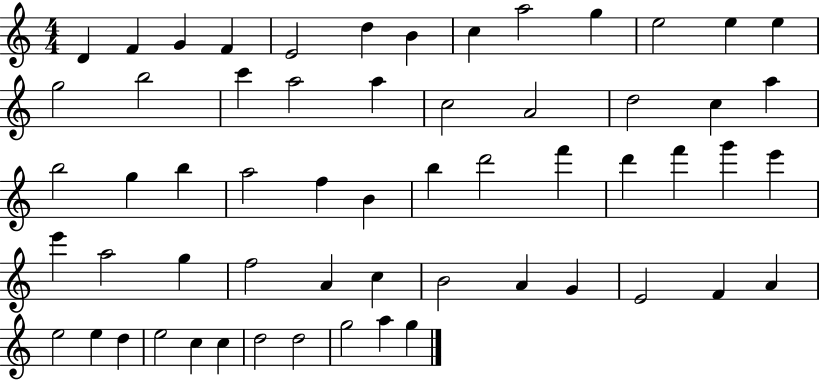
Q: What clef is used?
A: treble